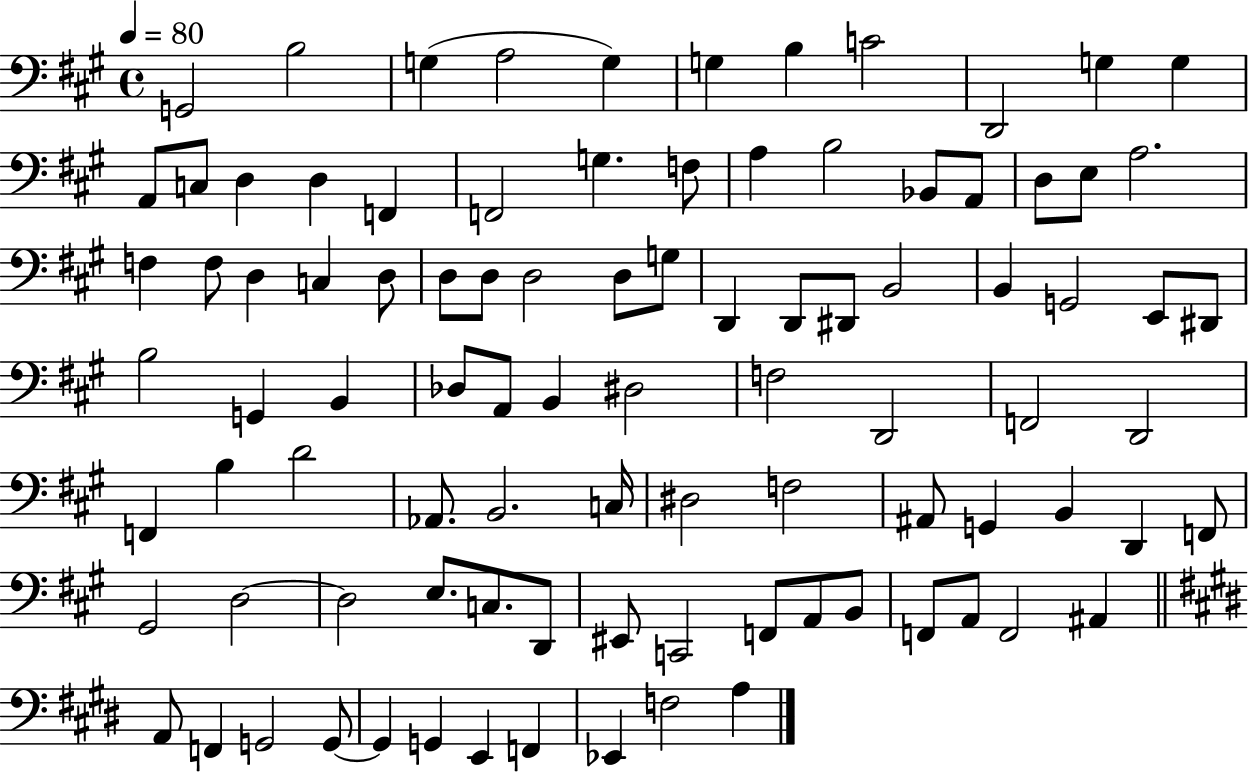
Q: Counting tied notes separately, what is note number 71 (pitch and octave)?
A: D3